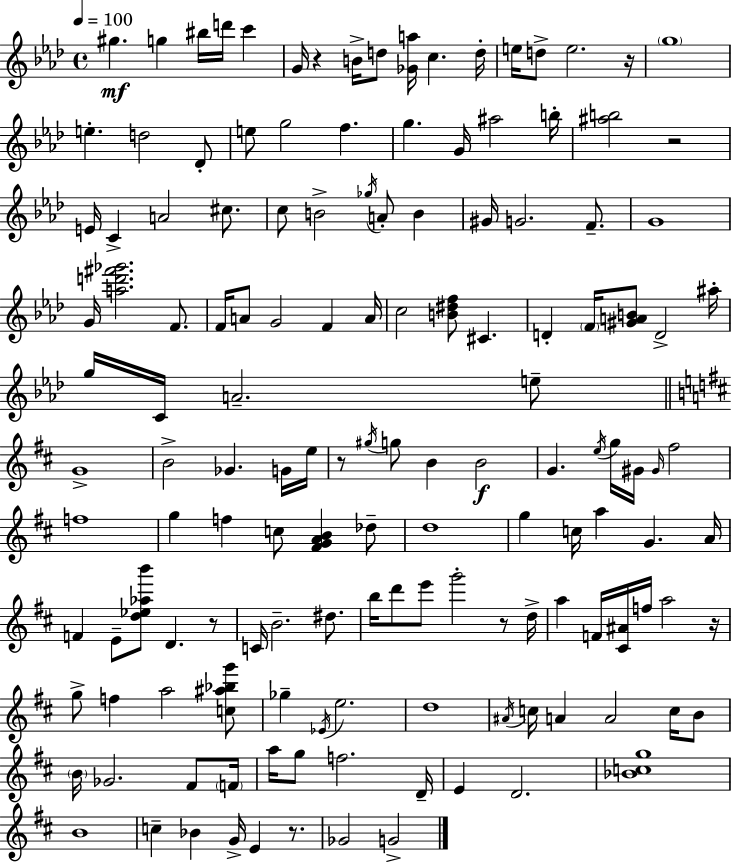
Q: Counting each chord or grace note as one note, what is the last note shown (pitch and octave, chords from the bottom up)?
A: G4